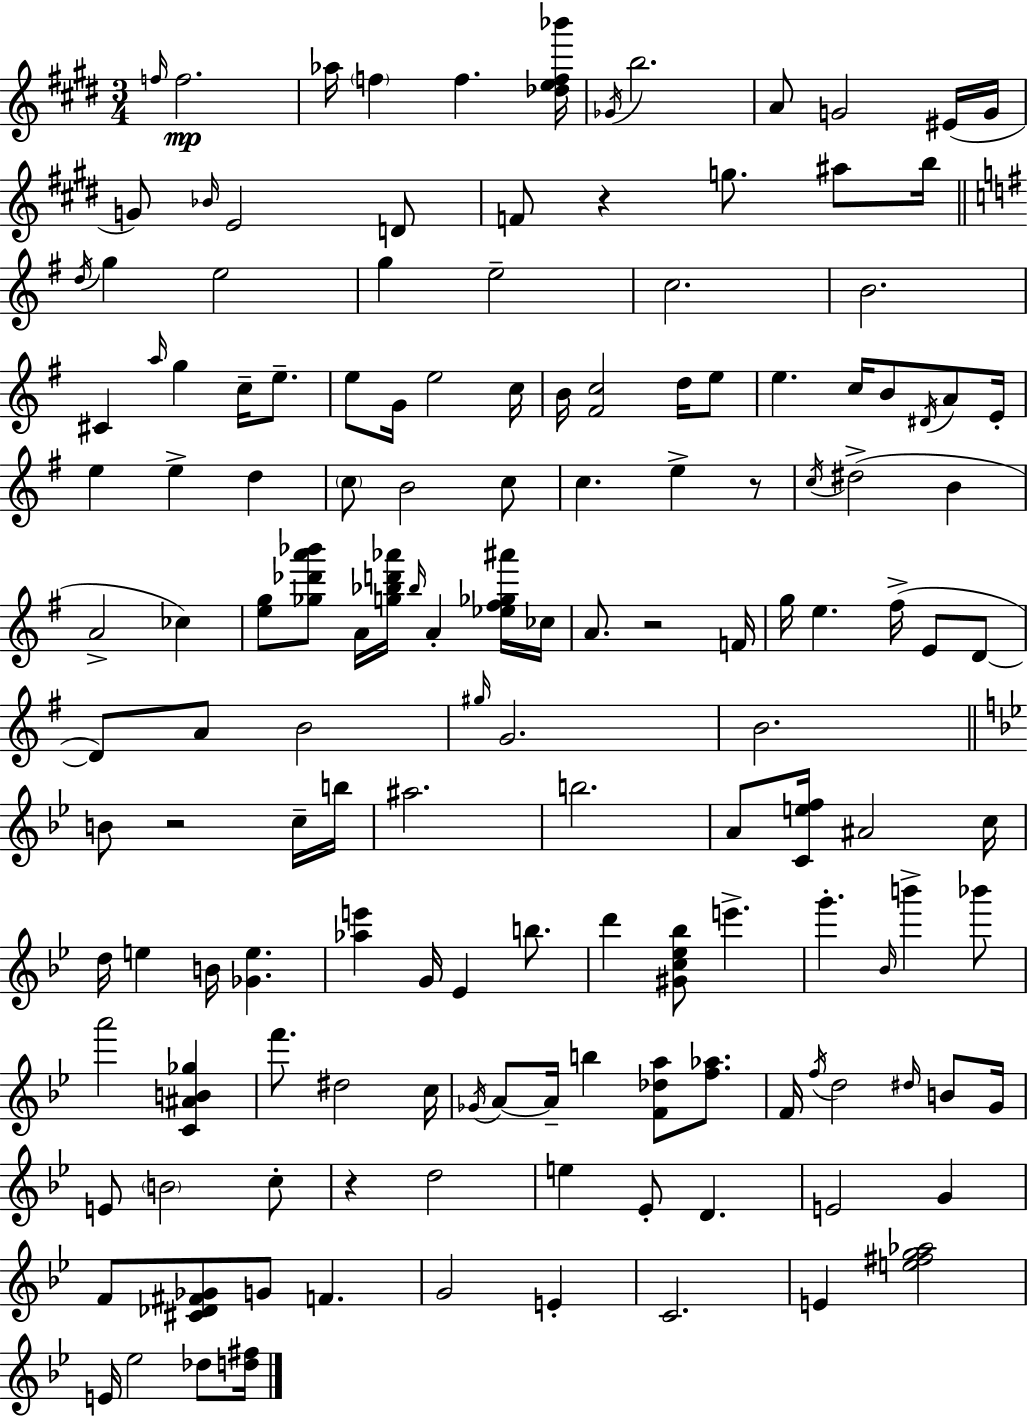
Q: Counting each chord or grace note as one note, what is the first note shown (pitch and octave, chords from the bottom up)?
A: F5